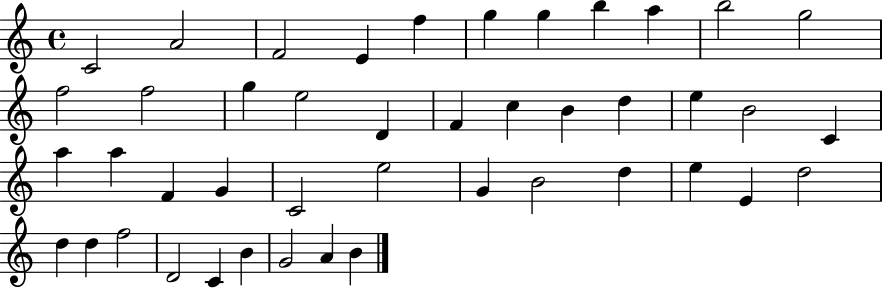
C4/h A4/h F4/h E4/q F5/q G5/q G5/q B5/q A5/q B5/h G5/h F5/h F5/h G5/q E5/h D4/q F4/q C5/q B4/q D5/q E5/q B4/h C4/q A5/q A5/q F4/q G4/q C4/h E5/h G4/q B4/h D5/q E5/q E4/q D5/h D5/q D5/q F5/h D4/h C4/q B4/q G4/h A4/q B4/q